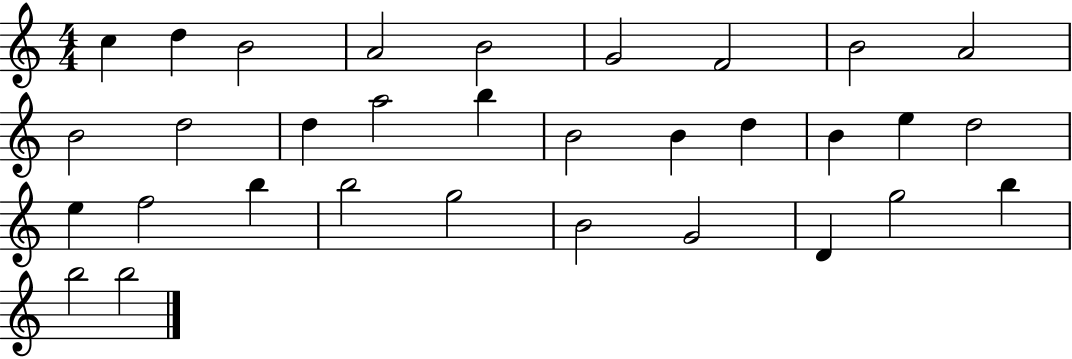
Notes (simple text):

C5/q D5/q B4/h A4/h B4/h G4/h F4/h B4/h A4/h B4/h D5/h D5/q A5/h B5/q B4/h B4/q D5/q B4/q E5/q D5/h E5/q F5/h B5/q B5/h G5/h B4/h G4/h D4/q G5/h B5/q B5/h B5/h